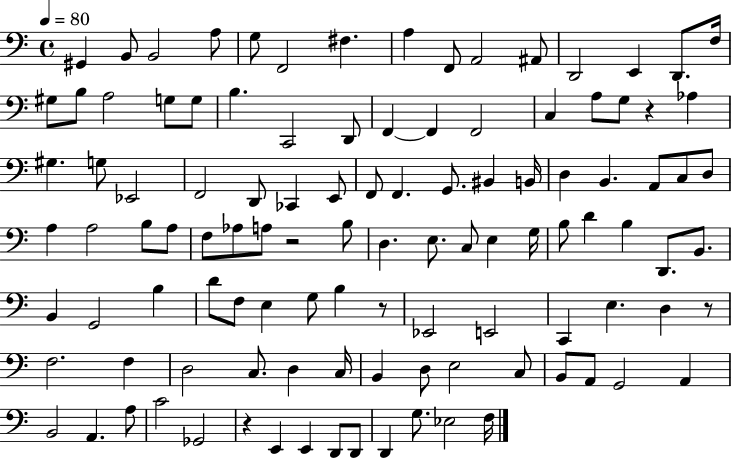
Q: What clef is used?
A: bass